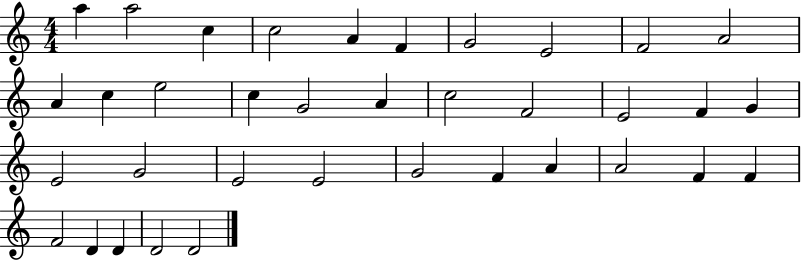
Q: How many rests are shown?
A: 0